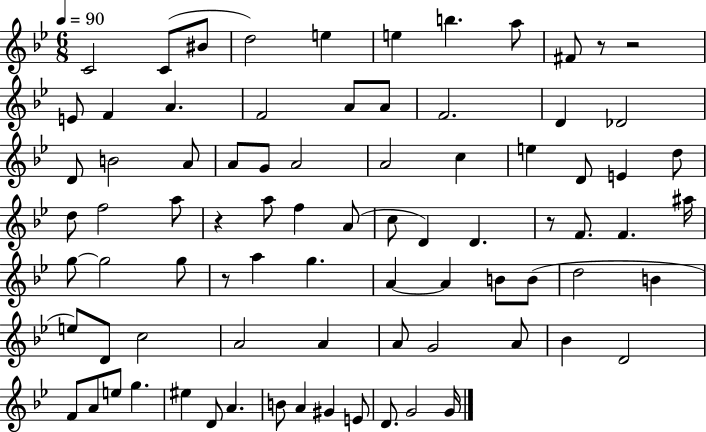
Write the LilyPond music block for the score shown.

{
  \clef treble
  \numericTimeSignature
  \time 6/8
  \key bes \major
  \tempo 4 = 90
  c'2 c'8( bis'8 | d''2) e''4 | e''4 b''4. a''8 | fis'8 r8 r2 | \break e'8 f'4 a'4. | f'2 a'8 a'8 | f'2. | d'4 des'2 | \break d'8 b'2 a'8 | a'8 g'8 a'2 | a'2 c''4 | e''4 d'8 e'4 d''8 | \break d''8 f''2 a''8 | r4 a''8 f''4 a'8( | c''8 d'4) d'4. | r8 f'8. f'4. ais''16 | \break g''8~ g''2 g''8 | r8 a''4 g''4. | a'4~ a'4 b'8 b'8( | d''2 b'4 | \break e''8) d'8 c''2 | a'2 a'4 | a'8 g'2 a'8 | bes'4 d'2 | \break f'8 a'8 e''8 g''4. | eis''4 d'8 a'4. | b'8 a'4 gis'4 e'8 | d'8. g'2 g'16 | \break \bar "|."
}